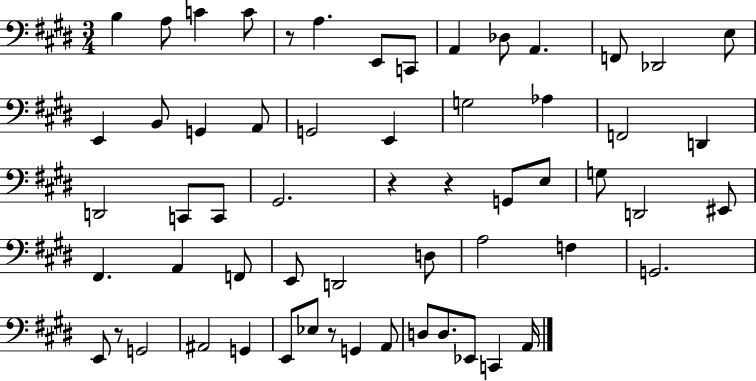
{
  \clef bass
  \numericTimeSignature
  \time 3/4
  \key e \major
  b4 a8 c'4 c'8 | r8 a4. e,8 c,8 | a,4 des8 a,4. | f,8 des,2 e8 | \break e,4 b,8 g,4 a,8 | g,2 e,4 | g2 aes4 | f,2 d,4 | \break d,2 c,8 c,8 | gis,2. | r4 r4 g,8 e8 | g8 d,2 eis,8 | \break fis,4. a,4 f,8 | e,8 d,2 d8 | a2 f4 | g,2. | \break e,8 r8 g,2 | ais,2 g,4 | e,8 ees8 r8 g,4 a,8 | d8 d8. ees,8 c,4 a,16 | \break \bar "|."
}